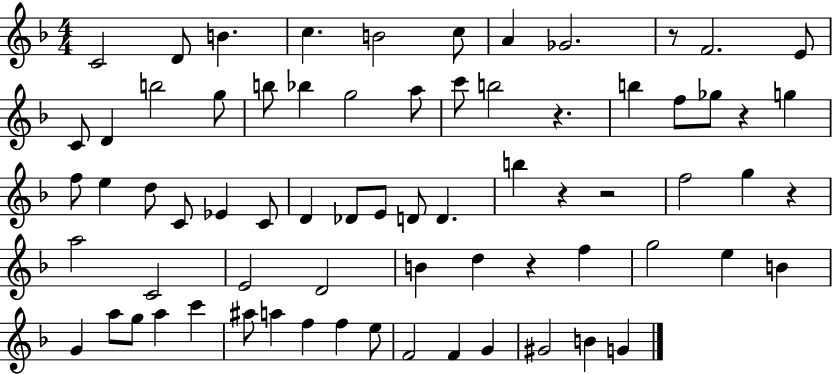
C4/h D4/e B4/q. C5/q. B4/h C5/e A4/q Gb4/h. R/e F4/h. E4/e C4/e D4/q B5/h G5/e B5/e Bb5/q G5/h A5/e C6/e B5/h R/q. B5/q F5/e Gb5/e R/q G5/q F5/e E5/q D5/e C4/e Eb4/q C4/e D4/q Db4/e E4/e D4/e D4/q. B5/q R/q R/h F5/h G5/q R/q A5/h C4/h E4/h D4/h B4/q D5/q R/q F5/q G5/h E5/q B4/q G4/q A5/e G5/e A5/q C6/q A#5/e A5/q F5/q F5/q E5/e F4/h F4/q G4/q G#4/h B4/q G4/q